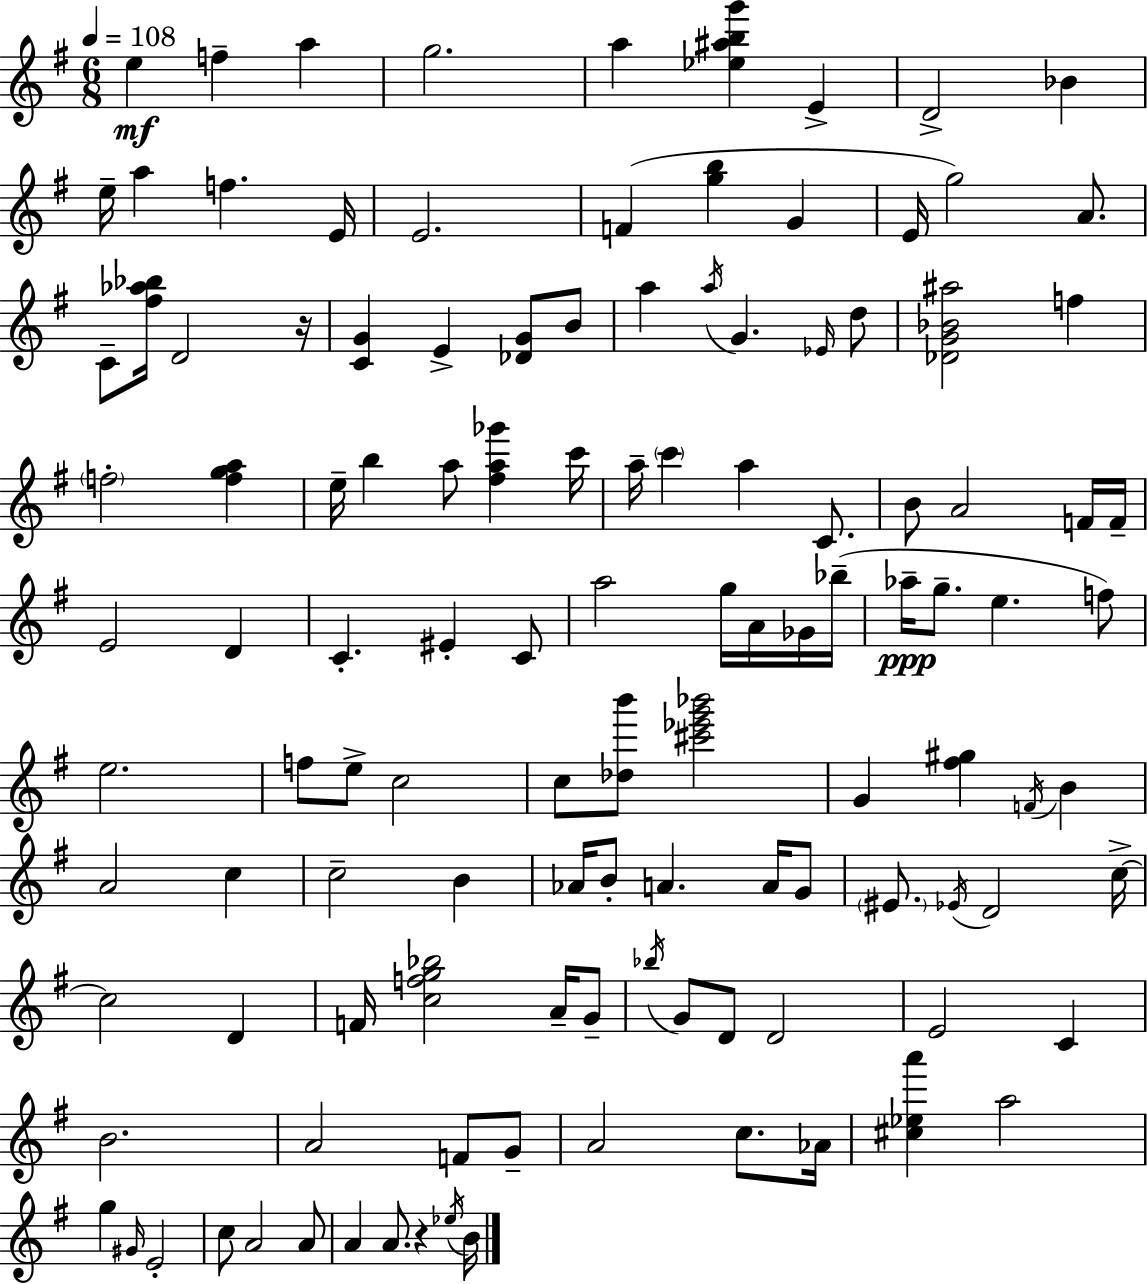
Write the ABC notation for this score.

X:1
T:
M:6/8
L:1/8
Q:1/4=108
K:Em
!mf!e2 !tenuto!=f2 a2 | g6 | a2 [_e^abg']2 !accent!=E2 | !accent!D4 _B2 |
!tenuto!e/2 a2 =f3 E/2 | E6 | (=F2 [gb]2 G2 | E/2 g4) A3/2 |
!tenuto!C [f_a_b]/2 D4 z/2 | [CG]2 !accent!E2 [_DG] B | a2 {/a/2} G3 {_E/2} d | [_DG_B^a]4 =f2 |
.=f4 [=fga]2 | !tenuto!e/2 b2 a [fa_g']2 c'/2 | !tenuto!a/2 c'2 a2 C3/2 | B A4 =F/2 !tenuto!=F/2 |
E4 D2 | .C3 .^E2 C | a4 g/2 A/2 _G/2 (!tenuto!_b/2 | !ppp!!tenuto!_a/2 !tenuto!g3/2 e3 =f) |
e6 | =f !accent!e c4 | c [_db'] [^c'_e'g'_b']4 | G2 [f^g]2 {/=F/2} B2 |
A4 c2 | !tenuto!c4 B2 | _A/2 .B =A3 =A/2 G | ^E3/2 {/_E/2} D4 !accent!c/2- |
c4 D2 | =F/2 [c=fg_b]4 !tenuto!A/2 !tenuto!G | {/_b/2} G D D4 | E4 C2 |
B6 | A4 =F !tenuto!G | A4 c3/2 _A/2 | [^c_ea']2 a4 |
g2 {^G/2} .E4 | c A4 A | A2 A3/2 z2 {/_e/2} B/2 |]